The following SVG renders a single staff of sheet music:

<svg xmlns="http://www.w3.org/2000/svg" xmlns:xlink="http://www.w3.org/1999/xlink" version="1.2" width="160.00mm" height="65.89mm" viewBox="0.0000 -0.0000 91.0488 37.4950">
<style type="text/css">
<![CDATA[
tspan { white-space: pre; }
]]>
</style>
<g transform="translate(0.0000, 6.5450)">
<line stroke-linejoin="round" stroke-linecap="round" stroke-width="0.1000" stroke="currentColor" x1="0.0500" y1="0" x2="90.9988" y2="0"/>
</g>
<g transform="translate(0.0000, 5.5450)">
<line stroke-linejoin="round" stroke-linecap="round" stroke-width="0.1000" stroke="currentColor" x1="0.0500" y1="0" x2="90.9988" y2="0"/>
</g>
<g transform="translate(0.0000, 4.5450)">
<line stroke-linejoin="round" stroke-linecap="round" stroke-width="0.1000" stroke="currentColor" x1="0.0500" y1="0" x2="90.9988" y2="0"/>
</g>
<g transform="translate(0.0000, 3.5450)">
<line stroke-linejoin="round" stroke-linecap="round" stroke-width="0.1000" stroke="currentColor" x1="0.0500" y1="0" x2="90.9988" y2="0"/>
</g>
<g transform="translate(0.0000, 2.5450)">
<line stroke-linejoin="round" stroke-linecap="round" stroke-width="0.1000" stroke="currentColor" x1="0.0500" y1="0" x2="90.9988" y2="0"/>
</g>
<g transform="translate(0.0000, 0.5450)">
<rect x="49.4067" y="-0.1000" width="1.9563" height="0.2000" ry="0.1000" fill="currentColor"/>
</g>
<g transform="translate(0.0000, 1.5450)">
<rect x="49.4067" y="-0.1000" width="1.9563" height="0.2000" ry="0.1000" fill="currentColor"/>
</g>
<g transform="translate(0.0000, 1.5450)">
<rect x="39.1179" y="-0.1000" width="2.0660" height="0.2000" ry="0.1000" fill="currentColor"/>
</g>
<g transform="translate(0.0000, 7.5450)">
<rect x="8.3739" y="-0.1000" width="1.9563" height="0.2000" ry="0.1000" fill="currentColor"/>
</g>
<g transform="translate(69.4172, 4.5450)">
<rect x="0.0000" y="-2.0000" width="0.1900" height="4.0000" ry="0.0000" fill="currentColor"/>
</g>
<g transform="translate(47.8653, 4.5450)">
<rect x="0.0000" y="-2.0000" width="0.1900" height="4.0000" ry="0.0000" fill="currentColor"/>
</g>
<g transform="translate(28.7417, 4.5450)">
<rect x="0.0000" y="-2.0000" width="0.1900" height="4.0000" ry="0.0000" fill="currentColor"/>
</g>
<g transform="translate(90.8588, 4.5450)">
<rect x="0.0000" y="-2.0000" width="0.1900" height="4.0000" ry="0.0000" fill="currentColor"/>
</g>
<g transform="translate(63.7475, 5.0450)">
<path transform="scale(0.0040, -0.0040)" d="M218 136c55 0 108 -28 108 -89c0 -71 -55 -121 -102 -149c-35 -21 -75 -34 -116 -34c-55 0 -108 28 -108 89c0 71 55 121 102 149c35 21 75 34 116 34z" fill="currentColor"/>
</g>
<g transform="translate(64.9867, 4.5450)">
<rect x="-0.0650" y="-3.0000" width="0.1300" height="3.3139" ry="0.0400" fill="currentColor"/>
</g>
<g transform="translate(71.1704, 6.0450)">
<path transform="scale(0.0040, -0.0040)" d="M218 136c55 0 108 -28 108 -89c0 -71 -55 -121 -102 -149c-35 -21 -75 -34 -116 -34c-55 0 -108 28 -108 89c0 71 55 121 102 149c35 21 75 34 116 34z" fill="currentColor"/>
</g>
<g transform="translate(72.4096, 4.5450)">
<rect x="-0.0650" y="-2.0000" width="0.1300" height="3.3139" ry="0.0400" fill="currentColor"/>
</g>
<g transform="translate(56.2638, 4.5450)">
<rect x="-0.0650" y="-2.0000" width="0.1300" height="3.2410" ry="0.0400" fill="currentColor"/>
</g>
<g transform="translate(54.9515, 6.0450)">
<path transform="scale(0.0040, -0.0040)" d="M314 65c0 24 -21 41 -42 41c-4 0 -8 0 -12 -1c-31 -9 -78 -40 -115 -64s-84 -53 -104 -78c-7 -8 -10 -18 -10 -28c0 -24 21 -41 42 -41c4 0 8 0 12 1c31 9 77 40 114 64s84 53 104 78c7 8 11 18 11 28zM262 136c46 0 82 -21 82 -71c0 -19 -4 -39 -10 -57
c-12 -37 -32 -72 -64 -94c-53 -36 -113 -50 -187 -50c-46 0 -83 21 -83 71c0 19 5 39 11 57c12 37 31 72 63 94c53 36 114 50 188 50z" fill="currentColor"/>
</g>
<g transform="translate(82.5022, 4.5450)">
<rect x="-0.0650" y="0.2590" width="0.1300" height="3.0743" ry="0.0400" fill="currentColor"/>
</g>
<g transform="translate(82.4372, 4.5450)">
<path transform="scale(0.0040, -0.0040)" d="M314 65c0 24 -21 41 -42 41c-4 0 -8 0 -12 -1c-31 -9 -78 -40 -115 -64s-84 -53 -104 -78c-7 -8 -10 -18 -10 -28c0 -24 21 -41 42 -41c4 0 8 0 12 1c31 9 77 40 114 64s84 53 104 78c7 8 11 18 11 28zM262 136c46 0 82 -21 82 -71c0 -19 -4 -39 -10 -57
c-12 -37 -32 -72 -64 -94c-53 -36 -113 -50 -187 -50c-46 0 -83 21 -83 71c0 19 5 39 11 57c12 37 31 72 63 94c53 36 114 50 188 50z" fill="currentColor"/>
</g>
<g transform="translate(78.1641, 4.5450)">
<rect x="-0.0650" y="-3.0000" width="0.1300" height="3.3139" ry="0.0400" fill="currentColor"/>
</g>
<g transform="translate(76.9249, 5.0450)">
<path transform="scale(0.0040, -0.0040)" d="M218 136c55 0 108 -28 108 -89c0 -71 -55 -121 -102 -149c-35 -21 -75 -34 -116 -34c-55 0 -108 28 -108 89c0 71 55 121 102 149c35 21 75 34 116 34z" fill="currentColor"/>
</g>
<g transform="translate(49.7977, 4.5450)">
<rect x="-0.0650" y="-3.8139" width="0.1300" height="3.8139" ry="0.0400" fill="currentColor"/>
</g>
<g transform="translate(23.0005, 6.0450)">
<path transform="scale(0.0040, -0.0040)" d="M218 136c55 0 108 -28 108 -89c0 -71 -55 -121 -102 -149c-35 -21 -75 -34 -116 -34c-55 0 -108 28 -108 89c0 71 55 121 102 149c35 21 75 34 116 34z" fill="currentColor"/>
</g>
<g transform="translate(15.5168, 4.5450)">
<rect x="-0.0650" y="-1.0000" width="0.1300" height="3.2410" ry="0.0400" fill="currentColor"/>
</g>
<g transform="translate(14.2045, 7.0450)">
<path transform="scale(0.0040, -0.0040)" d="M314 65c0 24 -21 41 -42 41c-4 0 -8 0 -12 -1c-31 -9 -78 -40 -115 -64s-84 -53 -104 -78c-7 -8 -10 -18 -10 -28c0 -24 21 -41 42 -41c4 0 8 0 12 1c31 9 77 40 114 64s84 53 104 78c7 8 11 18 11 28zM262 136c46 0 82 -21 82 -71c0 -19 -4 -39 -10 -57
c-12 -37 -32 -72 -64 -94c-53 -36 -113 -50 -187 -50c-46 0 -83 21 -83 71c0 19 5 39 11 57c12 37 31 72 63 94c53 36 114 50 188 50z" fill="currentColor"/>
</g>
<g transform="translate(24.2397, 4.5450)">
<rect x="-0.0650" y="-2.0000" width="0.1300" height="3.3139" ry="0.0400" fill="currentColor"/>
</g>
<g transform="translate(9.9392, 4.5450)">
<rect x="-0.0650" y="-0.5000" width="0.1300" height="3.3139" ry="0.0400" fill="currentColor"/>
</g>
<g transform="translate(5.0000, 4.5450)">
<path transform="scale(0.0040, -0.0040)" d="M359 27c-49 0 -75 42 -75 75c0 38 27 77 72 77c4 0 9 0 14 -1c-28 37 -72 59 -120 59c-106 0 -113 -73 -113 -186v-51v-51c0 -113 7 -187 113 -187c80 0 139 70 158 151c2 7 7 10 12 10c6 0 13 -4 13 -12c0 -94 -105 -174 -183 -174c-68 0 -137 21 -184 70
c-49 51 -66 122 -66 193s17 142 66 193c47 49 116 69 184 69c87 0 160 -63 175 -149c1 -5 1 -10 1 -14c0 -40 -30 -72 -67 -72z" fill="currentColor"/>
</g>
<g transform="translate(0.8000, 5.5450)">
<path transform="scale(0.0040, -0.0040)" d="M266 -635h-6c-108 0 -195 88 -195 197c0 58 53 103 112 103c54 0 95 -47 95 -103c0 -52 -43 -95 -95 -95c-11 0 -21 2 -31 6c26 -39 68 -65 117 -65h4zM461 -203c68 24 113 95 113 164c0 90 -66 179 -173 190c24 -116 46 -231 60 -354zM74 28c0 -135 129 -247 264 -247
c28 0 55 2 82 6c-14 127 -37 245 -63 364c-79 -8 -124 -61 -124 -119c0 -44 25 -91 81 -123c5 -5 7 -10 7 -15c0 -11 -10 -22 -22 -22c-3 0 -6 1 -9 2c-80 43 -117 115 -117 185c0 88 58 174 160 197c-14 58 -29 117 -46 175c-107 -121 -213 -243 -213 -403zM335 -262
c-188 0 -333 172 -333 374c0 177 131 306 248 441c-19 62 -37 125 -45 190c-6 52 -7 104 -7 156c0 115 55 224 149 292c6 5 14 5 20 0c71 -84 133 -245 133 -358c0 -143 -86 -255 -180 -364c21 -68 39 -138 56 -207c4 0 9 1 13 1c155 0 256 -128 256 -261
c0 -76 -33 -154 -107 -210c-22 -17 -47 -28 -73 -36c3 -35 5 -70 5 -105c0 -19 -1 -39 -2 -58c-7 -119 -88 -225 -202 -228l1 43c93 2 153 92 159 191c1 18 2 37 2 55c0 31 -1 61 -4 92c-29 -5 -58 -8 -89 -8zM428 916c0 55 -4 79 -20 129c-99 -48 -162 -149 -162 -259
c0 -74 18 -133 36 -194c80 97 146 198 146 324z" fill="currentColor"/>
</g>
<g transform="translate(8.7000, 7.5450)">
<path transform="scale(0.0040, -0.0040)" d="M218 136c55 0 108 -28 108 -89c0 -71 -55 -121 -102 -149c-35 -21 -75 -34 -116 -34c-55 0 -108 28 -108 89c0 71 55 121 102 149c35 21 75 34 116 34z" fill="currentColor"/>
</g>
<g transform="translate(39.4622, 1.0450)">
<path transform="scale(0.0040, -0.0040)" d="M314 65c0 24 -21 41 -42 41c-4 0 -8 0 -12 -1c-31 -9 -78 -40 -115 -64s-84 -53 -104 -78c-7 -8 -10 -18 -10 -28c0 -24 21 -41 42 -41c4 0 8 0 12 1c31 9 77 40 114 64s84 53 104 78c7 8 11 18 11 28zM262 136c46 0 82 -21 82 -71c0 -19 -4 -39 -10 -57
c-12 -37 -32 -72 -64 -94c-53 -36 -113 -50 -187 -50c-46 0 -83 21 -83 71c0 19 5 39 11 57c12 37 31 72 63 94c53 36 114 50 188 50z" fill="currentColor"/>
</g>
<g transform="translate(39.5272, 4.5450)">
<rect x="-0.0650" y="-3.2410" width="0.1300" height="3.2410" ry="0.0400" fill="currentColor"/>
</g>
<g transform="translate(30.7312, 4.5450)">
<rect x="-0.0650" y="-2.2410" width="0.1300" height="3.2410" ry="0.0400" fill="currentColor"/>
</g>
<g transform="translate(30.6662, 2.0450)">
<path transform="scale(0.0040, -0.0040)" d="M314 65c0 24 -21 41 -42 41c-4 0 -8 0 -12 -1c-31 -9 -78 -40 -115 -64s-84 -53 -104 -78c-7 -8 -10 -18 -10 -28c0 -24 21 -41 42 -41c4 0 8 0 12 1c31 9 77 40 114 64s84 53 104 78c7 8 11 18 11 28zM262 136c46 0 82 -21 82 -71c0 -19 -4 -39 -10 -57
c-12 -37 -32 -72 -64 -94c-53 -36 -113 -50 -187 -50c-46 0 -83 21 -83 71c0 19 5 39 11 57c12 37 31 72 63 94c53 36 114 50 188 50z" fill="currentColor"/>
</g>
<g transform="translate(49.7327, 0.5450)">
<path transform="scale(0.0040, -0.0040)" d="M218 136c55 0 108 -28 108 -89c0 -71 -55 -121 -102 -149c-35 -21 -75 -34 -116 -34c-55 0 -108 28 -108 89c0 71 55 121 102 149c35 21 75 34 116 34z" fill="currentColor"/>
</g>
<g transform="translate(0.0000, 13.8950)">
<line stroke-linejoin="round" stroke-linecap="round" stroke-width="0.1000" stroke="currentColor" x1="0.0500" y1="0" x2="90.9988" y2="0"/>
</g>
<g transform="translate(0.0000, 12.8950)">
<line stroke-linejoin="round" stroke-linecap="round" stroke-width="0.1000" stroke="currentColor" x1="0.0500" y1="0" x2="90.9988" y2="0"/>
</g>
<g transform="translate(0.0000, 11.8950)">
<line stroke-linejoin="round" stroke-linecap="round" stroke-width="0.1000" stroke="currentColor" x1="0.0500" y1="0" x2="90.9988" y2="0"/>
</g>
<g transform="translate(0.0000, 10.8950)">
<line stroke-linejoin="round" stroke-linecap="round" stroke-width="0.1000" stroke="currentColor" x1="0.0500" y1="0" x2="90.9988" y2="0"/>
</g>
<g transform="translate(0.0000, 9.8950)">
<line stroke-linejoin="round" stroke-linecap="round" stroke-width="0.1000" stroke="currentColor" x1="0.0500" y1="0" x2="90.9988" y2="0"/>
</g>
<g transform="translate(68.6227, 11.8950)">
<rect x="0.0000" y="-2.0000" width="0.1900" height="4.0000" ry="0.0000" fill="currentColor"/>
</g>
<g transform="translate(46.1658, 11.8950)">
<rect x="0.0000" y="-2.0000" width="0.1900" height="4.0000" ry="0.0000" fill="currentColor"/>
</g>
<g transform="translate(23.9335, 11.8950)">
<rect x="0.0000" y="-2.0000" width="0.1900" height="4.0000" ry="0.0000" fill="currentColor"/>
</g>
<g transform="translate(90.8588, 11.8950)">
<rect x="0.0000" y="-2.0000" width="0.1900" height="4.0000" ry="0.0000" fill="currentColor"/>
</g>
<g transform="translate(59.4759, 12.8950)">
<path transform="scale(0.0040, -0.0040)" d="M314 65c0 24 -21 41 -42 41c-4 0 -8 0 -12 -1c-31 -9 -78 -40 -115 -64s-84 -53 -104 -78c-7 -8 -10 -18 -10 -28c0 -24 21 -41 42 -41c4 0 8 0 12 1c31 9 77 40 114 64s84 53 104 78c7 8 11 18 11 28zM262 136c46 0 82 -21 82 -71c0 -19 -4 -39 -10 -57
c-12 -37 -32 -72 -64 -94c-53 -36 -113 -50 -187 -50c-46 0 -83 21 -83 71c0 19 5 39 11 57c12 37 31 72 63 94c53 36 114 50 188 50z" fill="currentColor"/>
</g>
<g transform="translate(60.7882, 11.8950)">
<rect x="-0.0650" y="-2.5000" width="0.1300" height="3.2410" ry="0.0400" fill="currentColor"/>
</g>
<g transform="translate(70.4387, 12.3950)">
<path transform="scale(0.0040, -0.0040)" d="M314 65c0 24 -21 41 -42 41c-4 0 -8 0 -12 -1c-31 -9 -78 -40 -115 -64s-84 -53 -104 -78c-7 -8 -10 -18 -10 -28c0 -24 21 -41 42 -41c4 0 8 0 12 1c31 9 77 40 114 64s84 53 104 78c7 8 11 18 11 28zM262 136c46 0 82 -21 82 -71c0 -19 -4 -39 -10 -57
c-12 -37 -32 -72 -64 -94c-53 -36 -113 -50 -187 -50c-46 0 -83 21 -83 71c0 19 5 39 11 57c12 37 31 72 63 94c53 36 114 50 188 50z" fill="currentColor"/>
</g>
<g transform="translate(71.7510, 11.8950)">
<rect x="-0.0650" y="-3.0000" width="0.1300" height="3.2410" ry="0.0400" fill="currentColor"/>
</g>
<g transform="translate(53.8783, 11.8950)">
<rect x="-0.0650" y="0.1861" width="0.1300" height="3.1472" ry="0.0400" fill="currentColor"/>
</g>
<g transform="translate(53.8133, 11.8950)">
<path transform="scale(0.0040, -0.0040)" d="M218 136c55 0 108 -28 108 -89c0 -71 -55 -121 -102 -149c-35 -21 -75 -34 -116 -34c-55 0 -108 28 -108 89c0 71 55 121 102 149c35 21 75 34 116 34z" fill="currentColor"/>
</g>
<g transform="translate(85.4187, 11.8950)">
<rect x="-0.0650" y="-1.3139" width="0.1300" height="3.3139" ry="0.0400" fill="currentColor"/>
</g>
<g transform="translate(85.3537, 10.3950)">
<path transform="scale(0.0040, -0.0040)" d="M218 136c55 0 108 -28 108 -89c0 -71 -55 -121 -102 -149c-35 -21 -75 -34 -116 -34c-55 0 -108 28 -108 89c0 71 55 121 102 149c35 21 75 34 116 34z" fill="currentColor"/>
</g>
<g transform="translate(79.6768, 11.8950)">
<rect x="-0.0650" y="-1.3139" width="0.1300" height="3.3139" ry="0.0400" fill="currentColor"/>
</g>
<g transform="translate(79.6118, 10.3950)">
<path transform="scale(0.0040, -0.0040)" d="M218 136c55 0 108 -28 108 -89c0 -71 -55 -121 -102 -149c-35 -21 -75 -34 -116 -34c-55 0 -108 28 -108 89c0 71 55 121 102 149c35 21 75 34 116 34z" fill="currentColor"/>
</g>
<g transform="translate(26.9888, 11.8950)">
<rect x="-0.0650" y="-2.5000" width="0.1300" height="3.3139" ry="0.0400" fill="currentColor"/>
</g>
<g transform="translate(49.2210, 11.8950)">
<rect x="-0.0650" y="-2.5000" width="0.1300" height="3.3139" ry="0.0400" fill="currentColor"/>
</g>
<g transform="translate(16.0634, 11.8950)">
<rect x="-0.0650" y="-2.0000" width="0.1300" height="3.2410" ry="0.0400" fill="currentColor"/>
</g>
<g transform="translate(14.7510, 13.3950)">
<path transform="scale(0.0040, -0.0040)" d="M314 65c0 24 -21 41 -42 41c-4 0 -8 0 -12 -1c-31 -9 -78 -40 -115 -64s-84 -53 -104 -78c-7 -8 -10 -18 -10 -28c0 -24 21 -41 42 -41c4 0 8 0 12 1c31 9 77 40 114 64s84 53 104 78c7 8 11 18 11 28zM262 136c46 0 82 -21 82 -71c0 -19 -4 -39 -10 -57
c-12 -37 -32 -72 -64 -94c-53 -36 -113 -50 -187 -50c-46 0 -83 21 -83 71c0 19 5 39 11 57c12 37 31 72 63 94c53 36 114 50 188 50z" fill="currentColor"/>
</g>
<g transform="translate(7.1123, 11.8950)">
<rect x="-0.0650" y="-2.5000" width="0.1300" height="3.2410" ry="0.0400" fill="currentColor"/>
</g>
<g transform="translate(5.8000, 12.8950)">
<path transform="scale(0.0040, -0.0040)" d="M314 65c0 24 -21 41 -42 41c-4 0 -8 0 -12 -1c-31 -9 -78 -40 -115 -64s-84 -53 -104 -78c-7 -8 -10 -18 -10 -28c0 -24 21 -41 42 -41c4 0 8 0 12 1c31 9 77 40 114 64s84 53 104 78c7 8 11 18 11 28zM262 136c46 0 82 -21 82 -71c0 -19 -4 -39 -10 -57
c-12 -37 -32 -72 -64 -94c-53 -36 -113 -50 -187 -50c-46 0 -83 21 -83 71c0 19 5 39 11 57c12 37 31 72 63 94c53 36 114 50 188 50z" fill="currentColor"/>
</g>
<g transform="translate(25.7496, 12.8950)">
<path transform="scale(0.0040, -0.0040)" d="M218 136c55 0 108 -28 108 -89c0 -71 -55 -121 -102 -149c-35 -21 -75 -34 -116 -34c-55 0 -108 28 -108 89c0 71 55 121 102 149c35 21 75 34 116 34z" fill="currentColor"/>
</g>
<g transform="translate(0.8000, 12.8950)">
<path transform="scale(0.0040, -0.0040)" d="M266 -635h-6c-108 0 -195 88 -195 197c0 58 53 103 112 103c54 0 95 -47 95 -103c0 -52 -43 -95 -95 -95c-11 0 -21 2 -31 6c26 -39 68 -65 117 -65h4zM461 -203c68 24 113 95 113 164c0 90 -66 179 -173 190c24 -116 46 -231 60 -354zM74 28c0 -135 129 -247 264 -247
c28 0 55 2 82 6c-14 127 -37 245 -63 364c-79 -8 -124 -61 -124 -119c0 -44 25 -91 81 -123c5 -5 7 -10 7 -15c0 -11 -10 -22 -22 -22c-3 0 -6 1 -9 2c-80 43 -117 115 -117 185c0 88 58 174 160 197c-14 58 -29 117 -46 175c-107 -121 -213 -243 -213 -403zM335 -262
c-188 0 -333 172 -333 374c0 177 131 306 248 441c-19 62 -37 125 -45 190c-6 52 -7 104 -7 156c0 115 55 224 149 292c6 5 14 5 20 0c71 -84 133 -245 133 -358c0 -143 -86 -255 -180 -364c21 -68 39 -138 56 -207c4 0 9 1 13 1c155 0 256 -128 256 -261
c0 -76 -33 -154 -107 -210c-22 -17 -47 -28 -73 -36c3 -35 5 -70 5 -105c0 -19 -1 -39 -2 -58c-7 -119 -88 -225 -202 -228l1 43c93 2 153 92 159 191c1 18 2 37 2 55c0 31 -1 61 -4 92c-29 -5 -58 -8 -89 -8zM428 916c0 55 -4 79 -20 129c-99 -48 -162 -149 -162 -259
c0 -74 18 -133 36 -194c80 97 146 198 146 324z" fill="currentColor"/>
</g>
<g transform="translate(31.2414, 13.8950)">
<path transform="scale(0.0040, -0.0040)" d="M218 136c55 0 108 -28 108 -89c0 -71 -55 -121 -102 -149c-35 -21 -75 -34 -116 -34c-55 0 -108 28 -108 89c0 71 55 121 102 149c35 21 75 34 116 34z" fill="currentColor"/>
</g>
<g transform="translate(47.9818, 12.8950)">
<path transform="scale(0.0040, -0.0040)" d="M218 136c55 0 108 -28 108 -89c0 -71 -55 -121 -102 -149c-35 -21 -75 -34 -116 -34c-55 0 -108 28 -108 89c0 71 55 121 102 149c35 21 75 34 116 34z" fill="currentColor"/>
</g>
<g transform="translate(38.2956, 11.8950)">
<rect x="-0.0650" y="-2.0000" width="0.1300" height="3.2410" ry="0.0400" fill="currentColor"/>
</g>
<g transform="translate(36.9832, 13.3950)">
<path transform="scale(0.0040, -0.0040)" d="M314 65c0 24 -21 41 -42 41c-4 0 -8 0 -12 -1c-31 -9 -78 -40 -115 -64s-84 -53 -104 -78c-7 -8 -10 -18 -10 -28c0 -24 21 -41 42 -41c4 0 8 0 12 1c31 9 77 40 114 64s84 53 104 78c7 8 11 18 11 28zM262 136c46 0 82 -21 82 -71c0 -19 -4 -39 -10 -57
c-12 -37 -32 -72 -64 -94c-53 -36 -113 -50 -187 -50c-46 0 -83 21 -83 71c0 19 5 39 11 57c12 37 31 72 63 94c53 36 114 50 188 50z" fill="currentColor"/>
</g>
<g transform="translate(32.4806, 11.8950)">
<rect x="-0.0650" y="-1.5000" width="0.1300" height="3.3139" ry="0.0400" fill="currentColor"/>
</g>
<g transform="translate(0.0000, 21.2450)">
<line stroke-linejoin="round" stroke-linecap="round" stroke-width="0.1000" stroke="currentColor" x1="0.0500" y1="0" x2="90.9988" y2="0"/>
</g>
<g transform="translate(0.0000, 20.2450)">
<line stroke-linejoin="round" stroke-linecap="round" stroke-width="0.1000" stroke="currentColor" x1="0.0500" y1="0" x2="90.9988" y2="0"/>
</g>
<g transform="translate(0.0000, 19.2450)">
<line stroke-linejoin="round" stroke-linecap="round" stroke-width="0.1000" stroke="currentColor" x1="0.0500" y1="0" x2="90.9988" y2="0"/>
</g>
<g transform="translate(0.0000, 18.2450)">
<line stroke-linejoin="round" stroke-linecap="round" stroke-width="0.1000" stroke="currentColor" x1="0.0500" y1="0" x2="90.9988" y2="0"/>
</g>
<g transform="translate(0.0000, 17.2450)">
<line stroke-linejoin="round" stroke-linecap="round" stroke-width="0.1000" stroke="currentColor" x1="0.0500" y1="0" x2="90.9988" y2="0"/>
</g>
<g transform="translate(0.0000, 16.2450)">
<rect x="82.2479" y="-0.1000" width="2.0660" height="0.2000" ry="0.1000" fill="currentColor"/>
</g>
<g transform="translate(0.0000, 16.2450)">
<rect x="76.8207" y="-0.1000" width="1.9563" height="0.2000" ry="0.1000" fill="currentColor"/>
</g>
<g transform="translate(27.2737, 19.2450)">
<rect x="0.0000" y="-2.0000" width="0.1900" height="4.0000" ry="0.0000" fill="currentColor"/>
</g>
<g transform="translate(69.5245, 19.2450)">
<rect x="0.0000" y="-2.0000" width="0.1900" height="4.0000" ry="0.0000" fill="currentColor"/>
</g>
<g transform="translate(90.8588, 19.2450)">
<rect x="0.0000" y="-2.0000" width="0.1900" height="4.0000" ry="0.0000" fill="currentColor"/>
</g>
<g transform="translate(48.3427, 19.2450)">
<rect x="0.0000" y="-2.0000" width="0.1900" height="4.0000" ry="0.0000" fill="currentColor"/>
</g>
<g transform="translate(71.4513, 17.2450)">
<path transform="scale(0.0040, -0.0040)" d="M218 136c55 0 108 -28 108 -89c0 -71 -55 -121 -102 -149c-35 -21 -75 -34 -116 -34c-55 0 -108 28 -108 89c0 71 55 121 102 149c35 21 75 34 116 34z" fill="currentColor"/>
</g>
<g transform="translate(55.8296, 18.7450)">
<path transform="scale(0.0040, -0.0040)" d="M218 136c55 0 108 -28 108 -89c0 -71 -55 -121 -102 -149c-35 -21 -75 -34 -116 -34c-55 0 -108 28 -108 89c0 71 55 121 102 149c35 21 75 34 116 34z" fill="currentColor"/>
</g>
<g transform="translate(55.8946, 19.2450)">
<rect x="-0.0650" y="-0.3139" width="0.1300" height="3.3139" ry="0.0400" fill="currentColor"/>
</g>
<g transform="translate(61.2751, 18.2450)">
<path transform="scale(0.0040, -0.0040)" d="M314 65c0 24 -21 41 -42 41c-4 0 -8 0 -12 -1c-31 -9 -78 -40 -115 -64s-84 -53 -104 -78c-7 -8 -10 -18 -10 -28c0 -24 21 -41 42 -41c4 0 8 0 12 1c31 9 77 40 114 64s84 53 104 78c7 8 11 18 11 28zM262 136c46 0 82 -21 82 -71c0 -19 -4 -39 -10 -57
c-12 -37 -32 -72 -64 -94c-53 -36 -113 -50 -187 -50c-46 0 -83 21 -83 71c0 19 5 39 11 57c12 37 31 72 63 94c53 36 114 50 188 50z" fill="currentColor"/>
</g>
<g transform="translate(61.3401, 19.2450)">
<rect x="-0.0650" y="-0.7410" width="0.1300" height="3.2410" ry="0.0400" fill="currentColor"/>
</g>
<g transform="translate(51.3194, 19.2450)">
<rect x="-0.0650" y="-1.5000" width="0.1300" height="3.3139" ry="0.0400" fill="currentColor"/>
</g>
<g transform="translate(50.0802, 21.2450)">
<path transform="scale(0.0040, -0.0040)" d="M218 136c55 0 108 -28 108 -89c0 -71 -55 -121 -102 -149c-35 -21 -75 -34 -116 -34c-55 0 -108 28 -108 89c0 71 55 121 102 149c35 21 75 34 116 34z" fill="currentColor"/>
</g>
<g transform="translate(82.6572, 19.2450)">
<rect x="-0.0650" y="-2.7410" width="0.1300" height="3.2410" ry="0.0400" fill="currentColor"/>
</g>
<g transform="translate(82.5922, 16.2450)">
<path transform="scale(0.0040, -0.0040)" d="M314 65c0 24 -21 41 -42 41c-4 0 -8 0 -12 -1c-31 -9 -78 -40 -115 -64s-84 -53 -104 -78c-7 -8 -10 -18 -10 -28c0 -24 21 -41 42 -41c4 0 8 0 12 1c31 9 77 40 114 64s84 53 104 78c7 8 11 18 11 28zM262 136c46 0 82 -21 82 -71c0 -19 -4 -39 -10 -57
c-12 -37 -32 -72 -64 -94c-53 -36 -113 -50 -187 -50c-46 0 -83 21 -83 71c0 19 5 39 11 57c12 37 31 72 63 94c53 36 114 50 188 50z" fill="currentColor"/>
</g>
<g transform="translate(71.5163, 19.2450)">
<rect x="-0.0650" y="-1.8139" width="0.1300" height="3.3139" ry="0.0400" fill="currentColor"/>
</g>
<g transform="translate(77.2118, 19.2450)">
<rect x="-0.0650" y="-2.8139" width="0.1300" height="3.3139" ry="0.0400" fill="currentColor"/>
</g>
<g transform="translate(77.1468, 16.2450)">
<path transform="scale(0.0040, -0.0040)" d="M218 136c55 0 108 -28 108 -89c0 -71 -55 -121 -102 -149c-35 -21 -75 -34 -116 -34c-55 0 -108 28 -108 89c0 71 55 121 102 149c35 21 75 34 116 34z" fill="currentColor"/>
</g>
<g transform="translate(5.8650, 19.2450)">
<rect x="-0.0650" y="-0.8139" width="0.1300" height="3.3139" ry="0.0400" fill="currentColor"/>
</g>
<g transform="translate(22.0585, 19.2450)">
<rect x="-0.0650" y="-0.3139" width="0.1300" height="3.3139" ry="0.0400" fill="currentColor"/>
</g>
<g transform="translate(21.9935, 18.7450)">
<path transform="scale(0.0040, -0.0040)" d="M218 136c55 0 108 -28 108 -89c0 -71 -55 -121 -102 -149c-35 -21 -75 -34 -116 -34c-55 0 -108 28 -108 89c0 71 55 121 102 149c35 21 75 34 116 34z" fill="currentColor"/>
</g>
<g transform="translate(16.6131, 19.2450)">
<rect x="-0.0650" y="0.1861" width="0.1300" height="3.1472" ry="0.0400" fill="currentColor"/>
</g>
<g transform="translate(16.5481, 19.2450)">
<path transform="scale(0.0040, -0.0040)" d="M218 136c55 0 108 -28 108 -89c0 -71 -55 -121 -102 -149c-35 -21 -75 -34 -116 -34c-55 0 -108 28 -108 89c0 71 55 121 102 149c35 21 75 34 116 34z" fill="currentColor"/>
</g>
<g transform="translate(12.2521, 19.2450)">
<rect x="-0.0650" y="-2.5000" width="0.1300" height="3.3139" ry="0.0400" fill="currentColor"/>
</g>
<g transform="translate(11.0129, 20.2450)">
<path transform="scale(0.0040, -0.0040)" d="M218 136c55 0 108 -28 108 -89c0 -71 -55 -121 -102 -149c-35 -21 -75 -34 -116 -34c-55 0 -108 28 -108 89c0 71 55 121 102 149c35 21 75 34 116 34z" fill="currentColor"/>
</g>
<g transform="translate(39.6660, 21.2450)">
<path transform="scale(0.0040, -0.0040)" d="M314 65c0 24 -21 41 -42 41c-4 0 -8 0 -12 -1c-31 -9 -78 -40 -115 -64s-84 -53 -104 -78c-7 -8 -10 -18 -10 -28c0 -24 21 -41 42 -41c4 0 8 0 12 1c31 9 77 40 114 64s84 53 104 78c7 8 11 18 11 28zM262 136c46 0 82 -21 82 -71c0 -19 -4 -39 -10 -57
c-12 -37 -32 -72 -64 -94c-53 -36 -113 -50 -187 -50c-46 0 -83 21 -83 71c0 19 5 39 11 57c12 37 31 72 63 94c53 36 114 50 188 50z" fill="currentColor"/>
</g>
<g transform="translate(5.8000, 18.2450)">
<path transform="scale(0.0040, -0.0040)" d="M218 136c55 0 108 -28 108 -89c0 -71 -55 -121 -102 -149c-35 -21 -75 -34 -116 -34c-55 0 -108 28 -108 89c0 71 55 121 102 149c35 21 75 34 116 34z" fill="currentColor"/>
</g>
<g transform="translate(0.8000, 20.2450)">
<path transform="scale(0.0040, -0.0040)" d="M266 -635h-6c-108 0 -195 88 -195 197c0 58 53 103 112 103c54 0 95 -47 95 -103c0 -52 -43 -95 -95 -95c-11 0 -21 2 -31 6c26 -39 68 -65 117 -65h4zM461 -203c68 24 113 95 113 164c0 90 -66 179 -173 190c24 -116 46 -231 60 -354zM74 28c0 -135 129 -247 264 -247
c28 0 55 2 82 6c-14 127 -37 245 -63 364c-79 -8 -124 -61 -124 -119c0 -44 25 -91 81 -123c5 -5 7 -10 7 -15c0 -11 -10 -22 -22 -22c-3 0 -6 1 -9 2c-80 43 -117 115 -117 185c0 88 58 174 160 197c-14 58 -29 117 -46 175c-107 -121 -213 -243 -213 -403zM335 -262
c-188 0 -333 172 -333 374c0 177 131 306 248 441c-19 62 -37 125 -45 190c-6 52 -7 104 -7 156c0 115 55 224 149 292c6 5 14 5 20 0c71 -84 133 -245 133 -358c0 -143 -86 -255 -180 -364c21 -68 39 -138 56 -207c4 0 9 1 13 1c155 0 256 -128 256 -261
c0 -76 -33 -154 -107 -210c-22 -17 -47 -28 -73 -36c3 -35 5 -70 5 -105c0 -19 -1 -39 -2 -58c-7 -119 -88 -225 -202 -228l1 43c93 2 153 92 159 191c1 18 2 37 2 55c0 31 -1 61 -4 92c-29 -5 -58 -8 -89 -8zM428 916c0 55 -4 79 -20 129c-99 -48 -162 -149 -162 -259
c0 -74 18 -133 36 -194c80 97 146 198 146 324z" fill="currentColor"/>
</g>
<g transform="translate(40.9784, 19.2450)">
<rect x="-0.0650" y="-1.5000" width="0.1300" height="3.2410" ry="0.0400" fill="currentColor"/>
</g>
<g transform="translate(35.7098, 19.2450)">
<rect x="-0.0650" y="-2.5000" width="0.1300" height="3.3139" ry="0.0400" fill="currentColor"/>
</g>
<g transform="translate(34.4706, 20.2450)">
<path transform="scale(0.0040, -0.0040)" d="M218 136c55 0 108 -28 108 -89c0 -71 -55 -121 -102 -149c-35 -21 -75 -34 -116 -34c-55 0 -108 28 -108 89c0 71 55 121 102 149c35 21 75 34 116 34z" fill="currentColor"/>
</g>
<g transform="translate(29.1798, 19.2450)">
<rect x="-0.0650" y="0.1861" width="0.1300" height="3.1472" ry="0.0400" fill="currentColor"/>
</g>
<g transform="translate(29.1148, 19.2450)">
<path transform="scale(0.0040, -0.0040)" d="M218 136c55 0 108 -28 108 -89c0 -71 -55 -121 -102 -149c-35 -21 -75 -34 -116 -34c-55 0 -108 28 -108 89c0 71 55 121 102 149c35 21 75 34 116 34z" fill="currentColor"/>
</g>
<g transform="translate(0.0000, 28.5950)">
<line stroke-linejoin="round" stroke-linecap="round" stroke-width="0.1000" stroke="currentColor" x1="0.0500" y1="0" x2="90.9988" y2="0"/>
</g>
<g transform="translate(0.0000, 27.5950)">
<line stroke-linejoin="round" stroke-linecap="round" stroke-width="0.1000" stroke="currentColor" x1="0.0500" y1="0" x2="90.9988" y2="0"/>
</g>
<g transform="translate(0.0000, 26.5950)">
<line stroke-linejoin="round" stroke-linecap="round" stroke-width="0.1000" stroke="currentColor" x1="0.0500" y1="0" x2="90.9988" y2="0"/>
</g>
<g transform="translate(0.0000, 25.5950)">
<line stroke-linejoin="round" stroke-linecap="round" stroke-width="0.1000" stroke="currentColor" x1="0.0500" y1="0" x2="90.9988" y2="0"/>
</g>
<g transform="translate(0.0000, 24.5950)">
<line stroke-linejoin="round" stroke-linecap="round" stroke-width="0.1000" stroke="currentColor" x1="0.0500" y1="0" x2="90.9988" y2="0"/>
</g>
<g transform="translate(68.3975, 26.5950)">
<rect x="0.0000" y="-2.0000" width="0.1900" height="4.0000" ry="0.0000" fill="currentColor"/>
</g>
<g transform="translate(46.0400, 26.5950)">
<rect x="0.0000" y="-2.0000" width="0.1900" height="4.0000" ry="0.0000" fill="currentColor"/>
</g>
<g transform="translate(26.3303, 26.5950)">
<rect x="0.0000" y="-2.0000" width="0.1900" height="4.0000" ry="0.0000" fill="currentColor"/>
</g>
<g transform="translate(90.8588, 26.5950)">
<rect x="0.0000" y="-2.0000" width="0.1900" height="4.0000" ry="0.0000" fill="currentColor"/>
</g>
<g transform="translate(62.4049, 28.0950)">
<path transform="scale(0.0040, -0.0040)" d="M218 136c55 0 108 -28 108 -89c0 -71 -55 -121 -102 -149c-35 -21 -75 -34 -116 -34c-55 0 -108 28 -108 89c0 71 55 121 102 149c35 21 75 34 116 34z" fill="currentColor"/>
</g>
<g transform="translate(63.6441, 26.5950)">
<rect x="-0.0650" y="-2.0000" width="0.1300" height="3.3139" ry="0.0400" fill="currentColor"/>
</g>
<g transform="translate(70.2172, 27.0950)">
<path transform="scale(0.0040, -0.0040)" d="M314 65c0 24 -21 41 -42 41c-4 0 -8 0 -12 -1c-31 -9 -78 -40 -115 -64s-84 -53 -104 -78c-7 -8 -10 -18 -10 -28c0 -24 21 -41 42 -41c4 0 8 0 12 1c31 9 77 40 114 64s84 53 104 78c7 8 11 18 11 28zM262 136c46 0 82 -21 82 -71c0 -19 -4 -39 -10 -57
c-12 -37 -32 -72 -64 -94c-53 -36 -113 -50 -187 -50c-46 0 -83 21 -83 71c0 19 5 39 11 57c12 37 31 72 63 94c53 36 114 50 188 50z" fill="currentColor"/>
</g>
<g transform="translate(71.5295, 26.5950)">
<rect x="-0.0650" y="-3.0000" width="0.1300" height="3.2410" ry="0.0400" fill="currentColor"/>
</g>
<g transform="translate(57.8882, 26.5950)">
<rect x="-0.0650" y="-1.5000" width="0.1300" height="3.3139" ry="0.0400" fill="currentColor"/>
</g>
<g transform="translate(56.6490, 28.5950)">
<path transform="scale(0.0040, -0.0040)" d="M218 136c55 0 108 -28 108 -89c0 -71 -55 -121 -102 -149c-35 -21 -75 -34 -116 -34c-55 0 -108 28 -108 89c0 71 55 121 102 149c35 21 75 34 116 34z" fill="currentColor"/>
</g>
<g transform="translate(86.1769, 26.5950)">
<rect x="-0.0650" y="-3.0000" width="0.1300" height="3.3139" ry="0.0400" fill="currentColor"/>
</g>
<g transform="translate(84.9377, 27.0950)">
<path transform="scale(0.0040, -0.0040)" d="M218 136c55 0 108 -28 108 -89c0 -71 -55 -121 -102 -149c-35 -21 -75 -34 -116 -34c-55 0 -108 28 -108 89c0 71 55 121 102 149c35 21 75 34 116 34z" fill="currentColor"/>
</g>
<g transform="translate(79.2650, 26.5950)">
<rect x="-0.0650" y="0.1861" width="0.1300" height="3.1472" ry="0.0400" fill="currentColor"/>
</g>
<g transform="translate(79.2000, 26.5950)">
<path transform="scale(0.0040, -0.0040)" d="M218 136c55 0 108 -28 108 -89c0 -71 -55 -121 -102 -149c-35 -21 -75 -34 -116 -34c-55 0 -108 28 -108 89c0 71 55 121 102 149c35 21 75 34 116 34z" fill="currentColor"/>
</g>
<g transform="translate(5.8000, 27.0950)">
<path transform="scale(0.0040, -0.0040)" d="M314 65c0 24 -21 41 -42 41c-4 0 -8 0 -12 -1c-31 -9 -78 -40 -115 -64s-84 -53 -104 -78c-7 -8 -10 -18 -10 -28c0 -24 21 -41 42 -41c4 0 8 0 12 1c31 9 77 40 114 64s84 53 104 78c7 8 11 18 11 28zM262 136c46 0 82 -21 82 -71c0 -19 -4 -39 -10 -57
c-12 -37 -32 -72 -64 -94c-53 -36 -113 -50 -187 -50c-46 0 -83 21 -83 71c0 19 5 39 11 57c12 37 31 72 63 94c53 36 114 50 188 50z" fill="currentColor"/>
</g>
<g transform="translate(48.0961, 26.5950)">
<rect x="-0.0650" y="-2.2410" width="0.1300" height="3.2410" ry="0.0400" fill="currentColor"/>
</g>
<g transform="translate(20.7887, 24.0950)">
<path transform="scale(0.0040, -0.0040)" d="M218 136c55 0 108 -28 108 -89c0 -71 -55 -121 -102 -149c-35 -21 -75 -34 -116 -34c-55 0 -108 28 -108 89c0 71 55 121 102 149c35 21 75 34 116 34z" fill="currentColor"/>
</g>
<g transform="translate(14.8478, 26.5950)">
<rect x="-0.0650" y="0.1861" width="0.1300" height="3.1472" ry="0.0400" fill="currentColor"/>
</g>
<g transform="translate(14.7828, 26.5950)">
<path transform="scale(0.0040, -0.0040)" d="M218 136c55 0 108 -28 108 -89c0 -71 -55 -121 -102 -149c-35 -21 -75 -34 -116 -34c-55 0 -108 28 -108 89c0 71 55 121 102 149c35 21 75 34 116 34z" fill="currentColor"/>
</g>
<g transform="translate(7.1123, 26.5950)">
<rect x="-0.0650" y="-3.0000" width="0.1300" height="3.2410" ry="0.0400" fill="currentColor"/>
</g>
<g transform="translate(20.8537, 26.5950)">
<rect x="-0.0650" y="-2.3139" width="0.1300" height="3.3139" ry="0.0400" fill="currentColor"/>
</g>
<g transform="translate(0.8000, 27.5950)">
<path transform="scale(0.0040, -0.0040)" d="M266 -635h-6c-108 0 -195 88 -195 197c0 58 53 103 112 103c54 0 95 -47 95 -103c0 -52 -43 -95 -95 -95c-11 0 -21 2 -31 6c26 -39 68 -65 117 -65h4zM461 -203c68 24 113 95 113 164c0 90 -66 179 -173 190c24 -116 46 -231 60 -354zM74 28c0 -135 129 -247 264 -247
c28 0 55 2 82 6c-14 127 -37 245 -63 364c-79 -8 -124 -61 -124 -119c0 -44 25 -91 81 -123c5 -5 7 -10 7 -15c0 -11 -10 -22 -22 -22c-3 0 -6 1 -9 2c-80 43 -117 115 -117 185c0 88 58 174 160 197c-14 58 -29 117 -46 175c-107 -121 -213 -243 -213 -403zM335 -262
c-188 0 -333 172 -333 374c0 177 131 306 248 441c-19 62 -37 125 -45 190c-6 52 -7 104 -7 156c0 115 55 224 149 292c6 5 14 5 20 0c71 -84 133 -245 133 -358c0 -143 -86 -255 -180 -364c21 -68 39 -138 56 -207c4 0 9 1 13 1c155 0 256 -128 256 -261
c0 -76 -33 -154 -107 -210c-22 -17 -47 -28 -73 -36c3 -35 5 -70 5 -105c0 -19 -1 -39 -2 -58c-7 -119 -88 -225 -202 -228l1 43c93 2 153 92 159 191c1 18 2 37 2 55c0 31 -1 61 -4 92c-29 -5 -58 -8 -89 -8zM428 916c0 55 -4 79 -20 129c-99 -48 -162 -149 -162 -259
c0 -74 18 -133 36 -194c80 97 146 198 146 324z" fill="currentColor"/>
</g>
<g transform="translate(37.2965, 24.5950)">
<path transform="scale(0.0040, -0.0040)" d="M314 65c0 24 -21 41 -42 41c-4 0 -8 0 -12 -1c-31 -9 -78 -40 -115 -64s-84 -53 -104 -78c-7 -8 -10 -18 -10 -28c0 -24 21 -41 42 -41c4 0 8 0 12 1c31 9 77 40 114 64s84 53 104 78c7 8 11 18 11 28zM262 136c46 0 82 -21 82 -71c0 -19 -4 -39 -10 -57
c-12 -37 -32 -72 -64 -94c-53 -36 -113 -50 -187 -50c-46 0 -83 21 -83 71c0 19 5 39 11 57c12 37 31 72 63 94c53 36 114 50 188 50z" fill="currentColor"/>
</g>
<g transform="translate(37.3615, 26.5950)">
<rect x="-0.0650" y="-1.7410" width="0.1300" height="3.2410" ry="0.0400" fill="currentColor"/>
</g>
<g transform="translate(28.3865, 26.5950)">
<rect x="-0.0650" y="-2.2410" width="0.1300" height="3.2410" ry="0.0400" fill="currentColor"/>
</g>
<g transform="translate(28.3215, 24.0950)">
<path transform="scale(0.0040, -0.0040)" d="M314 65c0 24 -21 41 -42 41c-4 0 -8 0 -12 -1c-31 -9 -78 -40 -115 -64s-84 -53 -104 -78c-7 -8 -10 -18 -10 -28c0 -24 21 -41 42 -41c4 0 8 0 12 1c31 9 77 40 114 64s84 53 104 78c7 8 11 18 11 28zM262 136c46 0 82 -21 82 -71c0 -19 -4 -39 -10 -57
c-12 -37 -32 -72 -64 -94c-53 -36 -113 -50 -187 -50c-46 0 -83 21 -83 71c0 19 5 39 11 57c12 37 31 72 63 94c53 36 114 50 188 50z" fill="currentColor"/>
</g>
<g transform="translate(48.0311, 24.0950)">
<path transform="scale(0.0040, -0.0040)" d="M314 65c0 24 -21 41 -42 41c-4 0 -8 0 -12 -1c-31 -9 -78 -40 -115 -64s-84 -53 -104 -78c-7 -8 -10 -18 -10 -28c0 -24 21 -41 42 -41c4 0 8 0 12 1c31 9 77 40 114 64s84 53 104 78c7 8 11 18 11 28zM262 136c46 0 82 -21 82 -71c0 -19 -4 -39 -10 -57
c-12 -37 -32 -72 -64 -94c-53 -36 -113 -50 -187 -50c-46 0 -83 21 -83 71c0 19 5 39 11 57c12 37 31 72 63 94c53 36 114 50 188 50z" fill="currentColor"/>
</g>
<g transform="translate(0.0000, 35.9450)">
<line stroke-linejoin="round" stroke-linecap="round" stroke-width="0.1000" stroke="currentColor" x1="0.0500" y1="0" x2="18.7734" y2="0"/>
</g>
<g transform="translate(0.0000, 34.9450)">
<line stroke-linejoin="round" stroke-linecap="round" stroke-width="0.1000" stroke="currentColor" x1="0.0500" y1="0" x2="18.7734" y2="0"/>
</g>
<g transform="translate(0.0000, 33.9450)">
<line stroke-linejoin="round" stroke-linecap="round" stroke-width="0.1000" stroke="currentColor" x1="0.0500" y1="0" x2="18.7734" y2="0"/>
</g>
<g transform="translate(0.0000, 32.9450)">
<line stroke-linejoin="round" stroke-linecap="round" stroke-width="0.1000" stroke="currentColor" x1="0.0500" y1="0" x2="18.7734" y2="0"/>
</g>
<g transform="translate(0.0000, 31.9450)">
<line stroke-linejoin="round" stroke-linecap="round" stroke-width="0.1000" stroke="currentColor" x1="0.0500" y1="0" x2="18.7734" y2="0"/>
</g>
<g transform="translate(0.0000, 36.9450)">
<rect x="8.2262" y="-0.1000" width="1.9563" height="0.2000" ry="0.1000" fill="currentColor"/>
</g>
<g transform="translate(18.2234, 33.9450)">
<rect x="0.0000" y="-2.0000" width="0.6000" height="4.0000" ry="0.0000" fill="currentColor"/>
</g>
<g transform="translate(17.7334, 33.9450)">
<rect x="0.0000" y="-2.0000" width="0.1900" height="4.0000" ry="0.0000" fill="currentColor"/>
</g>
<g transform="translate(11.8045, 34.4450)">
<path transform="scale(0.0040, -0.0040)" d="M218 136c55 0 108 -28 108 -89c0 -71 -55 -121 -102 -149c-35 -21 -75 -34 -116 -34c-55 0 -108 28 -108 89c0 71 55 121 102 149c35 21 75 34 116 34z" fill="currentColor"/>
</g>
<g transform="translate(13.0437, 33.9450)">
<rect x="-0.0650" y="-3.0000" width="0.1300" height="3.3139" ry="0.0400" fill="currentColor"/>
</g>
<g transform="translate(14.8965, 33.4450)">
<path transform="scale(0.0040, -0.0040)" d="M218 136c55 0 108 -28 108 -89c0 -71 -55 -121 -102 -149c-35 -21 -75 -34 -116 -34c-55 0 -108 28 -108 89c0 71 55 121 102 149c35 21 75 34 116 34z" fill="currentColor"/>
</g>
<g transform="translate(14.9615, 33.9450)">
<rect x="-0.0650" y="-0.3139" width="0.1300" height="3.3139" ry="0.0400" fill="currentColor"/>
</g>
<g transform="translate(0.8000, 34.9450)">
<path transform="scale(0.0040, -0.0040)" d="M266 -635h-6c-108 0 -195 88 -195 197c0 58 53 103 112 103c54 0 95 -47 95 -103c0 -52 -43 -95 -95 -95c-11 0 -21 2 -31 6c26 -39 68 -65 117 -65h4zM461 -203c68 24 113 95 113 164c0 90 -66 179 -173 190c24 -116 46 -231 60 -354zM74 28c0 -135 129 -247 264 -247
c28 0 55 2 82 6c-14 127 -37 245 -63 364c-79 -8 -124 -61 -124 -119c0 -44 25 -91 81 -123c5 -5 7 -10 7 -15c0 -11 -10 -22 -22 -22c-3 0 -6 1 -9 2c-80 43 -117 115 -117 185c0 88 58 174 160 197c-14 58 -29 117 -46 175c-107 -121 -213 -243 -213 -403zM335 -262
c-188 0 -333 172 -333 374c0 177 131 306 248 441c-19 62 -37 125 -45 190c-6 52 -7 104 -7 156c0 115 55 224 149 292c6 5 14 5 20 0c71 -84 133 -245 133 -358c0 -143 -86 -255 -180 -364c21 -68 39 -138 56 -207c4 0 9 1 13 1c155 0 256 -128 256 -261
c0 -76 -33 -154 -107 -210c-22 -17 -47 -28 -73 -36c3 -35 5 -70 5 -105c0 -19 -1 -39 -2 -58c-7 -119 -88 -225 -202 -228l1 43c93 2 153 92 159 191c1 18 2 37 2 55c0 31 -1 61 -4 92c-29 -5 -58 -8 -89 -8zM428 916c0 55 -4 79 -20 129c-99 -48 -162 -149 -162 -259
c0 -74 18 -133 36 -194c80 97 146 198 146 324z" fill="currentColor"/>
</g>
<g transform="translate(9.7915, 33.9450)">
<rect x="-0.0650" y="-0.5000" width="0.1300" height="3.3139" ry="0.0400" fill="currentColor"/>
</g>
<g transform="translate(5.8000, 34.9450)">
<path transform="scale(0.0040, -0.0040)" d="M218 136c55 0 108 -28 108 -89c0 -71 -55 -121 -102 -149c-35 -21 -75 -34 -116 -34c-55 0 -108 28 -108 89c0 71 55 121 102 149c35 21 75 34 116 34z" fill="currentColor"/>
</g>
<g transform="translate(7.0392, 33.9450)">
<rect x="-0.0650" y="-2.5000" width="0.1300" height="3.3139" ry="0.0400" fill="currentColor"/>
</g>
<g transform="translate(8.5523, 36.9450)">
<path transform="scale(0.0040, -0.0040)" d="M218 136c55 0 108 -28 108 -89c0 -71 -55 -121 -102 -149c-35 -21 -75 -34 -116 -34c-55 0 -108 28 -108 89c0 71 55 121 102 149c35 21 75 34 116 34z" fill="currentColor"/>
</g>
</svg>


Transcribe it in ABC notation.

X:1
T:
M:C
L:1/8
K:C
C2 D4 F2 | g4 b4 | c'2 F4 A2 | F2 A2 B4 |
G4 F4 | G2 E2 F4 | G2 B2 G4 | A4 e2 e2 |
d2 G2 B2 c2 | B2 G2 E4 | E2 c2 d4 | f2 a2 a4 |
A4 B2 g2 | g4 f4 | g4 E2 F2 | A4 B2 A2 |
G2 C2 A2 c2 |]